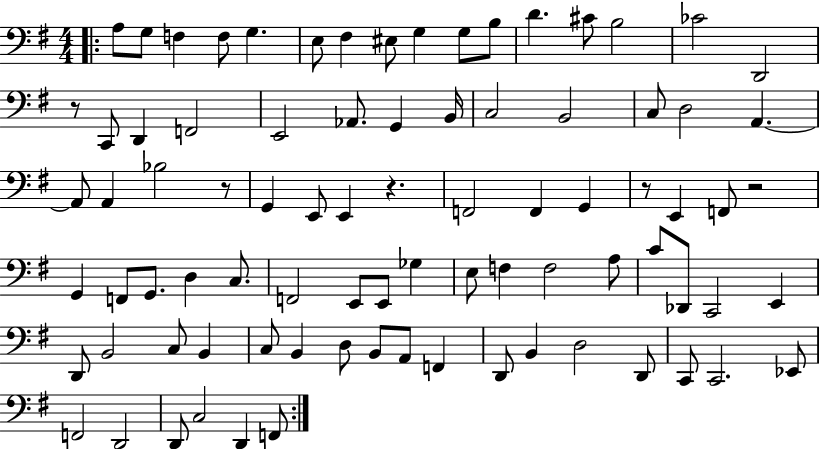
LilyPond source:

{
  \clef bass
  \numericTimeSignature
  \time 4/4
  \key g \major
  \repeat volta 2 { \bar ".|:" a8 g8 f4 f8 g4. | e8 fis4 eis8 g4 g8 b8 | d'4. cis'8 b2 | ces'2 d,2 | \break r8 c,8 d,4 f,2 | e,2 aes,8. g,4 b,16 | c2 b,2 | c8 d2 a,4.~ | \break a,8 a,4 bes2 r8 | g,4 e,8 e,4 r4. | f,2 f,4 g,4 | r8 e,4 f,8 r2 | \break g,4 f,8 g,8. d4 c8. | f,2 e,8 e,8 ges4 | e8 f4 f2 a8 | c'8 des,8 c,2 e,4 | \break d,8 b,2 c8 b,4 | c8 b,4 d8 b,8 a,8 f,4 | d,8 b,4 d2 d,8 | c,8 c,2. ees,8 | \break f,2 d,2 | d,8 c2 d,4 f,8 | }
}